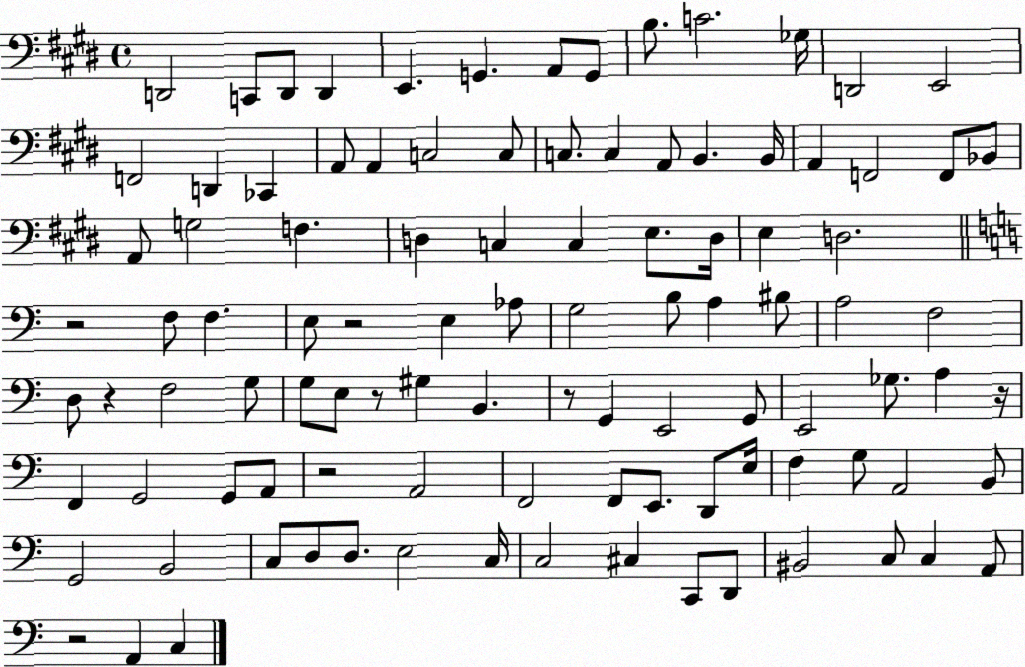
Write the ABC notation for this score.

X:1
T:
M:C
L:1/8
K:E clef=bass
=D,,4 =C,, =D,, =D,,2 | E,,3 =G,,3 A,, =G,, | B,3/2 =C6 _G,/2 | =D,,4 E,,4 |
=F,,4 =D,,2 _C,,2 | A,, A,,2 =C,4 =C, | =C,3/2 =C,2 A,, B,,3 B,,/2 | A,,2 =F,,4 =F,, _B,, |
A,, =G,4 =F,3 | =D,2 =C,2 =C,2 E,3/2 =D,/2 | E,2 =D,6 ||
K:C clef=bass
z4 F, F,3 | E, z4 E,2 _A, | G,4 B, A,2 ^B, | A,4 F,4 |
D, z2 F,4 G, | G, E, z ^G,2 B,,3 | z G,,2 E,,4 G,, | E,,4 _G,3/2 A,2 z/2 |
F,,2 G,,4 G,, A,, | z4 A,,4 | F,,4 F,, E,,3/2 D,, E,/2 | F,2 G, A,,4 B,, |
G,,4 B,,4 | C, D, D,3/2 E,4 C,/2 | C,4 ^C,2 =C,, D,, | ^B,,4 C, C,2 A,, |
z4 A,,2 C,2 |]